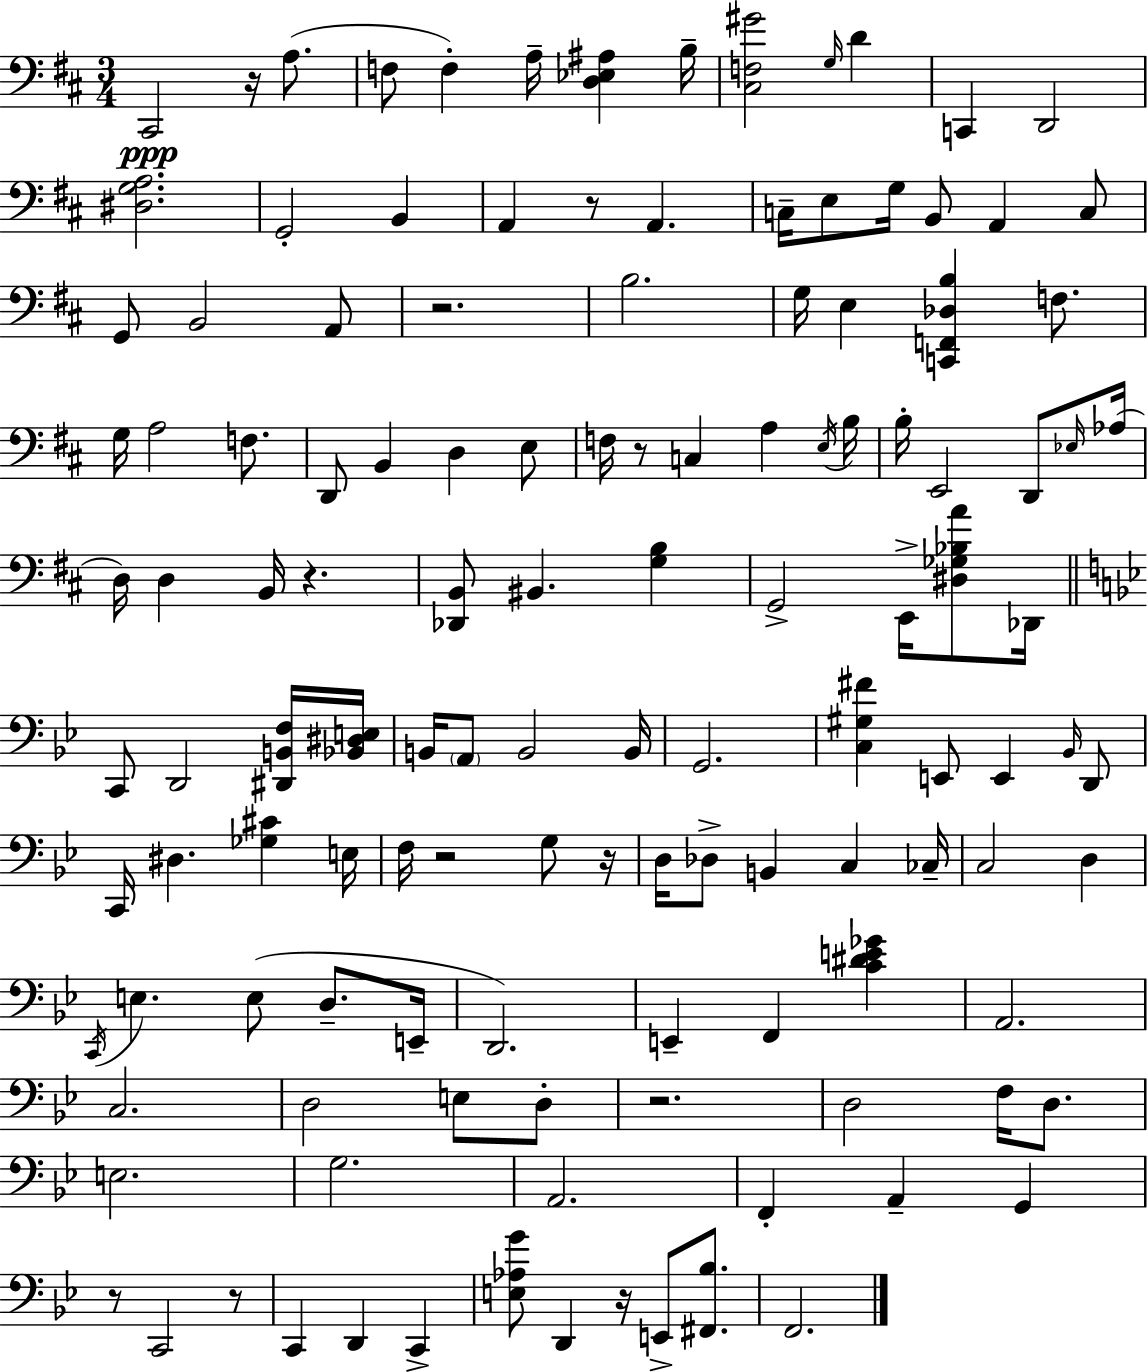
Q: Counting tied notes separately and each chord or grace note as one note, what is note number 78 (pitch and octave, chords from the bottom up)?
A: G3